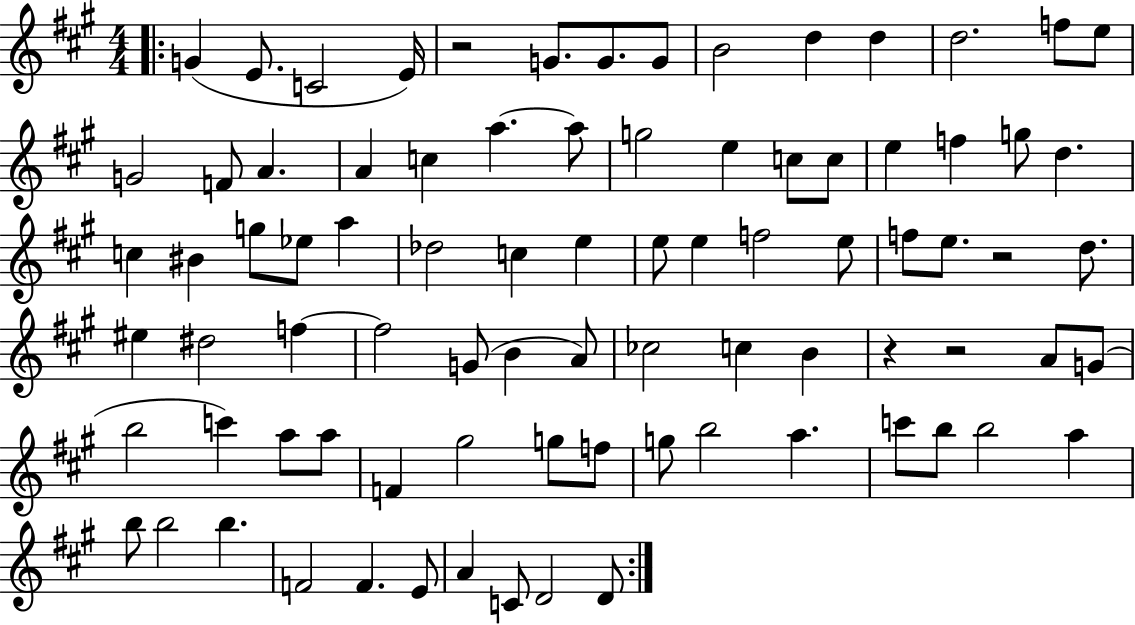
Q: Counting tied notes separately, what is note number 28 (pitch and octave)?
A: D5